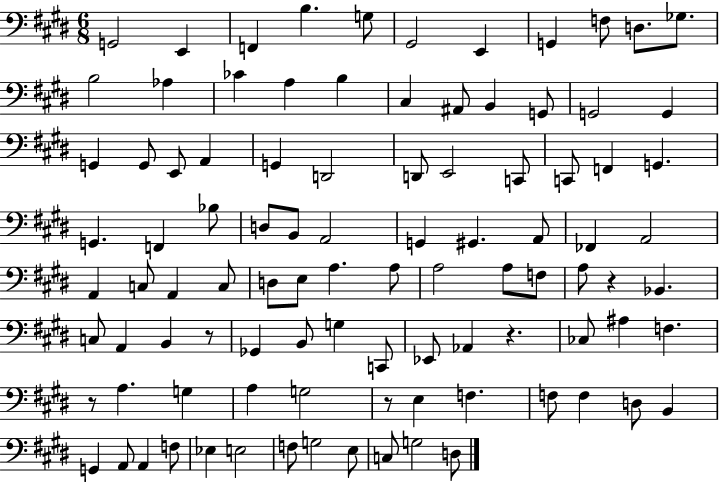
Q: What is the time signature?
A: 6/8